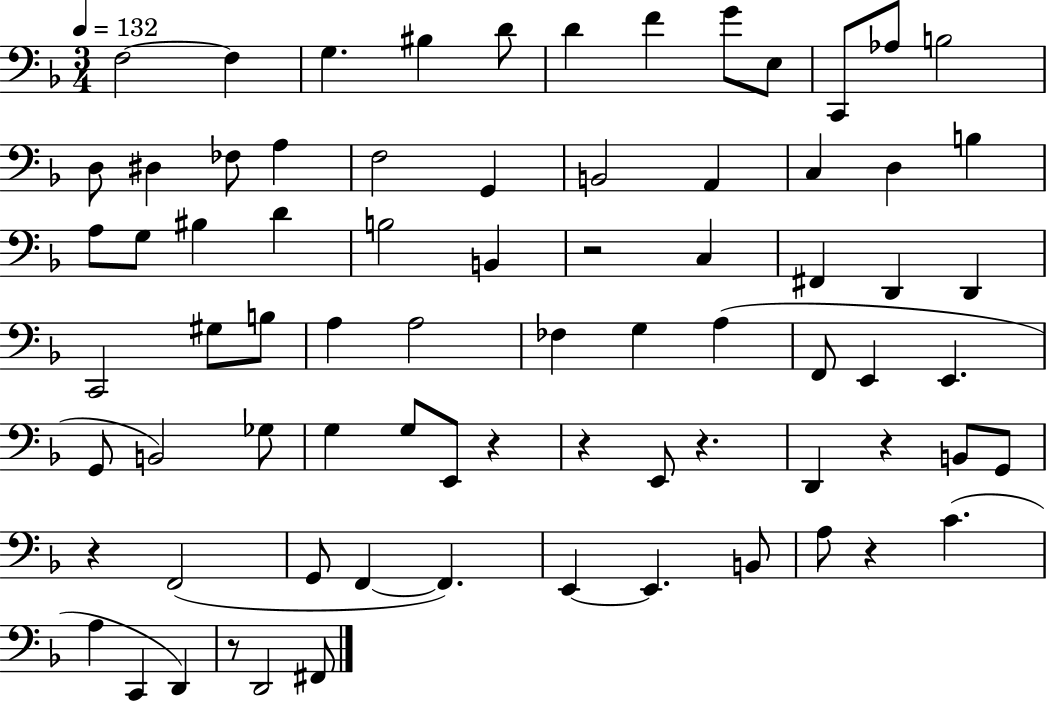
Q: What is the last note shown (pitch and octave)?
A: F#2